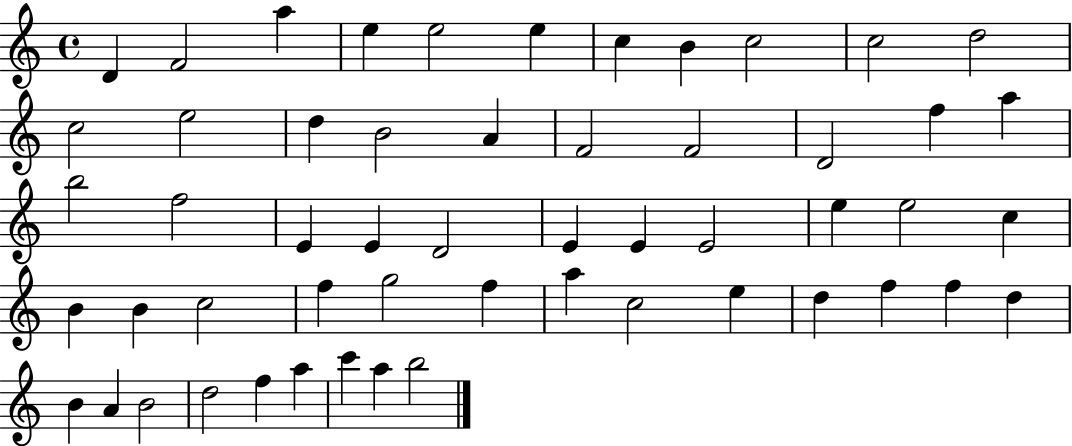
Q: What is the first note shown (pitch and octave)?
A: D4